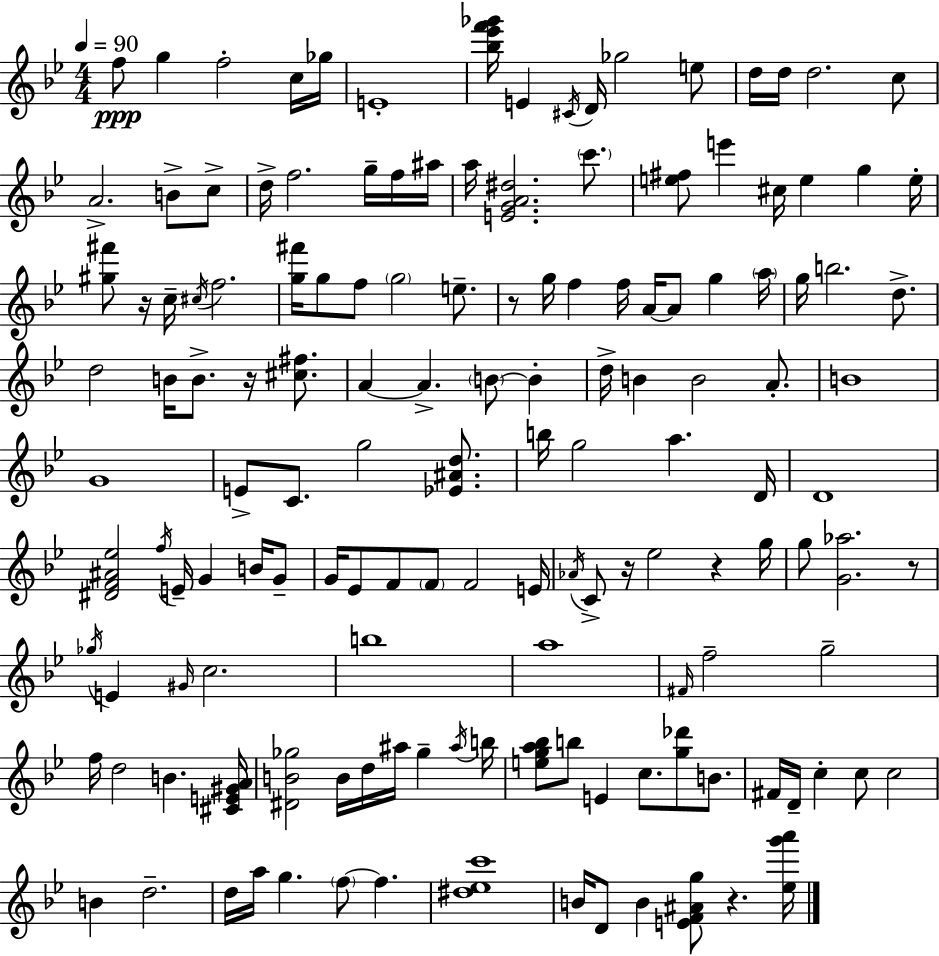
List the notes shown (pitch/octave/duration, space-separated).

F5/e G5/q F5/h C5/s Gb5/s E4/w [Bb5,Eb6,F6,Gb6]/s E4/q {C#4/s} D4/s Gb5/h E5/e D5/s D5/s D5/h. C5/e A4/h. B4/e C5/e D5/s F5/h. G5/s F5/s A#5/s A5/s [E4,G4,A4,D#5]/h. C6/e. [E5,F#5]/e E6/q C#5/s E5/q G5/q E5/s [G#5,F#6]/e R/s C5/s {C#5/s} F5/h. [G5,F#6]/s G5/e F5/e G5/h E5/e. R/e G5/s F5/q F5/s A4/s A4/e G5/q A5/s G5/s B5/h. D5/e. D5/h B4/s B4/e. R/s [C#5,F#5]/e. A4/q A4/q. B4/e B4/q D5/s B4/q B4/h A4/e. B4/w G4/w E4/e C4/e. G5/h [Eb4,A#4,D5]/e. B5/s G5/h A5/q. D4/s D4/w [D#4,F4,A#4,Eb5]/h {F5/s} E4/s G4/q B4/s G4/e G4/s Eb4/e F4/e F4/e F4/h E4/s {Ab4/s} C4/e R/s Eb5/h R/q G5/s G5/e [G4,Ab5]/h. R/e {Gb5/s} E4/q {G#4/s} C5/h. B5/w A5/w {F#4/s} F5/h G5/h F5/s D5/h B4/q. [C#4,E4,G#4,A4]/s [D#4,B4,Gb5]/h B4/s D5/s A#5/s Gb5/q {A#5/s} B5/s [E5,G5,A5,Bb5]/e B5/e E4/q C5/e. [G5,Db6]/e B4/e. F#4/s D4/s C5/q C5/e C5/h B4/q D5/h. D5/s A5/s G5/q. F5/e F5/q. [D#5,Eb5,C6]/w B4/s D4/e B4/q [E4,F4,A#4,G5]/e R/q. [Eb5,G6,A6]/s